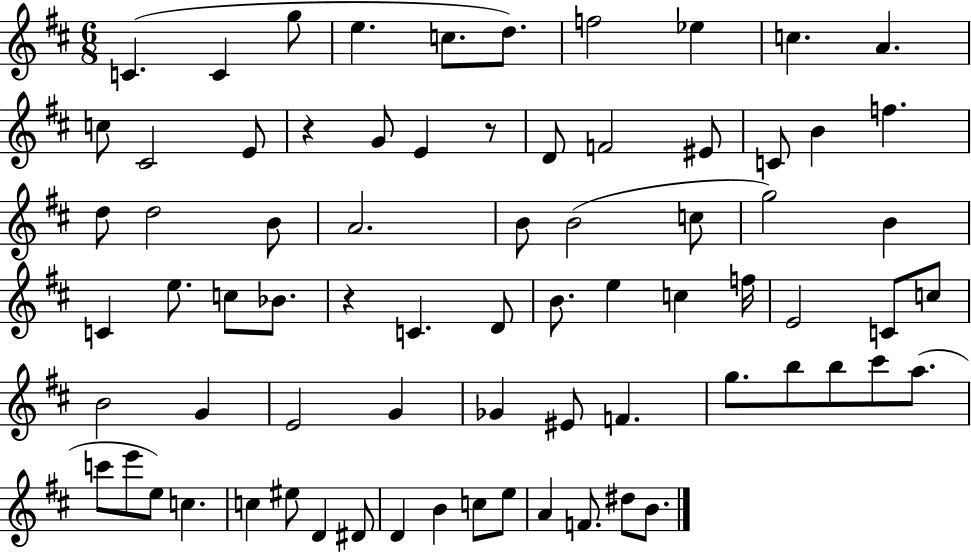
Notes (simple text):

C4/q. C4/q G5/e E5/q. C5/e. D5/e. F5/h Eb5/q C5/q. A4/q. C5/e C#4/h E4/e R/q G4/e E4/q R/e D4/e F4/h E#4/e C4/e B4/q F5/q. D5/e D5/h B4/e A4/h. B4/e B4/h C5/e G5/h B4/q C4/q E5/e. C5/e Bb4/e. R/q C4/q. D4/e B4/e. E5/q C5/q F5/s E4/h C4/e C5/e B4/h G4/q E4/h G4/q Gb4/q E#4/e F4/q. G5/e. B5/e B5/e C#6/e A5/e. C6/e E6/e E5/e C5/q. C5/q E#5/e D4/q D#4/e D4/q B4/q C5/e E5/e A4/q F4/e. D#5/e B4/e.